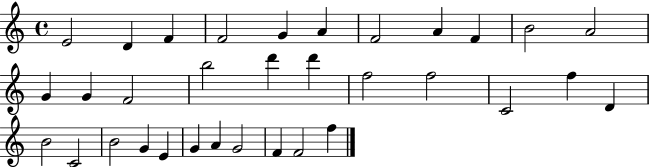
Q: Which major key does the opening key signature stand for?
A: C major